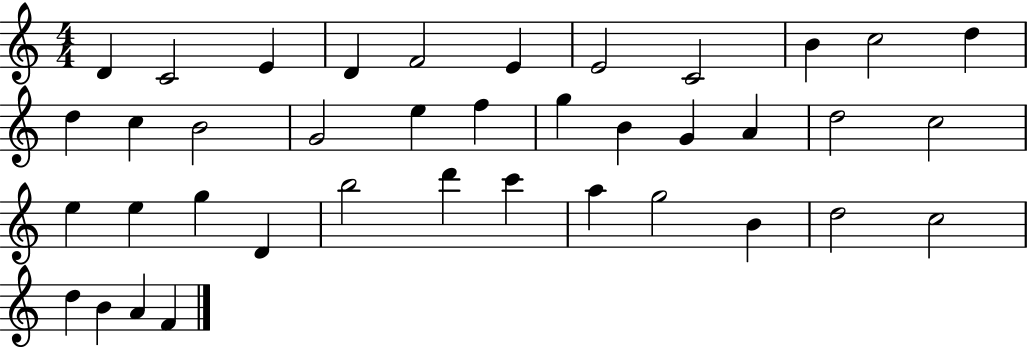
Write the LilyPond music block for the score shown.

{
  \clef treble
  \numericTimeSignature
  \time 4/4
  \key c \major
  d'4 c'2 e'4 | d'4 f'2 e'4 | e'2 c'2 | b'4 c''2 d''4 | \break d''4 c''4 b'2 | g'2 e''4 f''4 | g''4 b'4 g'4 a'4 | d''2 c''2 | \break e''4 e''4 g''4 d'4 | b''2 d'''4 c'''4 | a''4 g''2 b'4 | d''2 c''2 | \break d''4 b'4 a'4 f'4 | \bar "|."
}